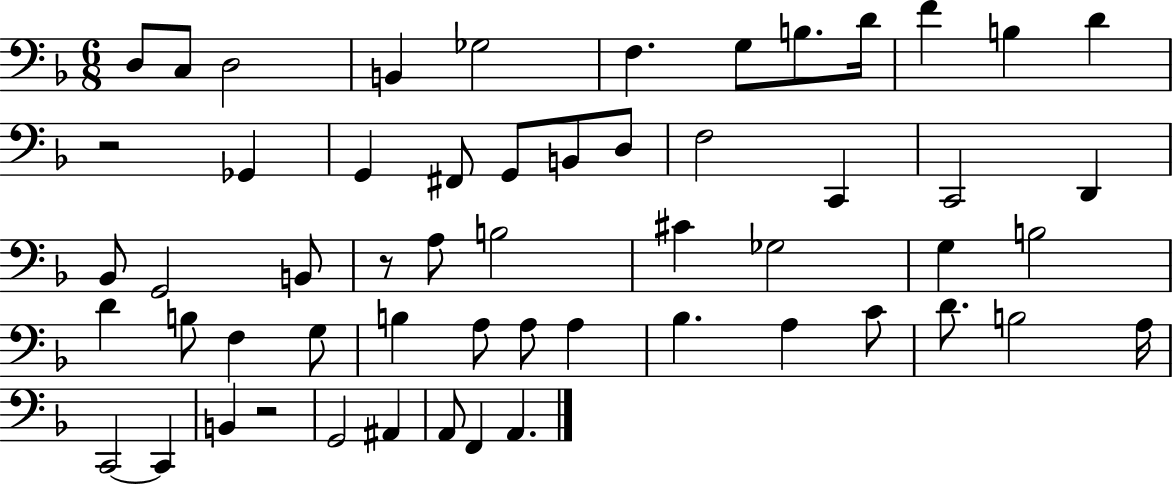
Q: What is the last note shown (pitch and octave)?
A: A2